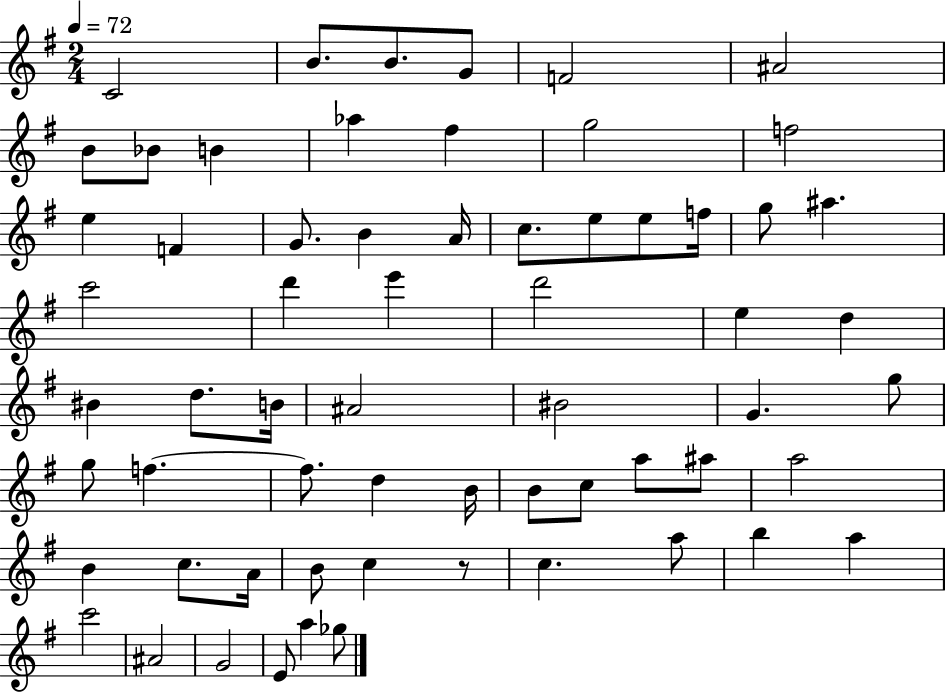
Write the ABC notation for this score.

X:1
T:
M:2/4
L:1/8
Q:1/4=72
K:G
C4 | B3/2 B3/2 G | =F4 | ^A4 |
B _B =B2 | _a2 f2 | g4 | =f4 |
e2 =F2 | G3/2 B2 A/2 | c3/2 e e =f/2 | g ^a3 |
c'4 | d'2 e'2 | d'4 | e2 d2 |
^B2 d3/2 =B/2 | ^A4 | ^B4 | G3 g |
g =f3- | =f3/2 d2 B/2 | B c a ^a | a4 |
B2 c3/2 A/2 | B c2 z | c3 a | b2 a2 |
c'4 | ^A4 | G4 | E a2 _g |]